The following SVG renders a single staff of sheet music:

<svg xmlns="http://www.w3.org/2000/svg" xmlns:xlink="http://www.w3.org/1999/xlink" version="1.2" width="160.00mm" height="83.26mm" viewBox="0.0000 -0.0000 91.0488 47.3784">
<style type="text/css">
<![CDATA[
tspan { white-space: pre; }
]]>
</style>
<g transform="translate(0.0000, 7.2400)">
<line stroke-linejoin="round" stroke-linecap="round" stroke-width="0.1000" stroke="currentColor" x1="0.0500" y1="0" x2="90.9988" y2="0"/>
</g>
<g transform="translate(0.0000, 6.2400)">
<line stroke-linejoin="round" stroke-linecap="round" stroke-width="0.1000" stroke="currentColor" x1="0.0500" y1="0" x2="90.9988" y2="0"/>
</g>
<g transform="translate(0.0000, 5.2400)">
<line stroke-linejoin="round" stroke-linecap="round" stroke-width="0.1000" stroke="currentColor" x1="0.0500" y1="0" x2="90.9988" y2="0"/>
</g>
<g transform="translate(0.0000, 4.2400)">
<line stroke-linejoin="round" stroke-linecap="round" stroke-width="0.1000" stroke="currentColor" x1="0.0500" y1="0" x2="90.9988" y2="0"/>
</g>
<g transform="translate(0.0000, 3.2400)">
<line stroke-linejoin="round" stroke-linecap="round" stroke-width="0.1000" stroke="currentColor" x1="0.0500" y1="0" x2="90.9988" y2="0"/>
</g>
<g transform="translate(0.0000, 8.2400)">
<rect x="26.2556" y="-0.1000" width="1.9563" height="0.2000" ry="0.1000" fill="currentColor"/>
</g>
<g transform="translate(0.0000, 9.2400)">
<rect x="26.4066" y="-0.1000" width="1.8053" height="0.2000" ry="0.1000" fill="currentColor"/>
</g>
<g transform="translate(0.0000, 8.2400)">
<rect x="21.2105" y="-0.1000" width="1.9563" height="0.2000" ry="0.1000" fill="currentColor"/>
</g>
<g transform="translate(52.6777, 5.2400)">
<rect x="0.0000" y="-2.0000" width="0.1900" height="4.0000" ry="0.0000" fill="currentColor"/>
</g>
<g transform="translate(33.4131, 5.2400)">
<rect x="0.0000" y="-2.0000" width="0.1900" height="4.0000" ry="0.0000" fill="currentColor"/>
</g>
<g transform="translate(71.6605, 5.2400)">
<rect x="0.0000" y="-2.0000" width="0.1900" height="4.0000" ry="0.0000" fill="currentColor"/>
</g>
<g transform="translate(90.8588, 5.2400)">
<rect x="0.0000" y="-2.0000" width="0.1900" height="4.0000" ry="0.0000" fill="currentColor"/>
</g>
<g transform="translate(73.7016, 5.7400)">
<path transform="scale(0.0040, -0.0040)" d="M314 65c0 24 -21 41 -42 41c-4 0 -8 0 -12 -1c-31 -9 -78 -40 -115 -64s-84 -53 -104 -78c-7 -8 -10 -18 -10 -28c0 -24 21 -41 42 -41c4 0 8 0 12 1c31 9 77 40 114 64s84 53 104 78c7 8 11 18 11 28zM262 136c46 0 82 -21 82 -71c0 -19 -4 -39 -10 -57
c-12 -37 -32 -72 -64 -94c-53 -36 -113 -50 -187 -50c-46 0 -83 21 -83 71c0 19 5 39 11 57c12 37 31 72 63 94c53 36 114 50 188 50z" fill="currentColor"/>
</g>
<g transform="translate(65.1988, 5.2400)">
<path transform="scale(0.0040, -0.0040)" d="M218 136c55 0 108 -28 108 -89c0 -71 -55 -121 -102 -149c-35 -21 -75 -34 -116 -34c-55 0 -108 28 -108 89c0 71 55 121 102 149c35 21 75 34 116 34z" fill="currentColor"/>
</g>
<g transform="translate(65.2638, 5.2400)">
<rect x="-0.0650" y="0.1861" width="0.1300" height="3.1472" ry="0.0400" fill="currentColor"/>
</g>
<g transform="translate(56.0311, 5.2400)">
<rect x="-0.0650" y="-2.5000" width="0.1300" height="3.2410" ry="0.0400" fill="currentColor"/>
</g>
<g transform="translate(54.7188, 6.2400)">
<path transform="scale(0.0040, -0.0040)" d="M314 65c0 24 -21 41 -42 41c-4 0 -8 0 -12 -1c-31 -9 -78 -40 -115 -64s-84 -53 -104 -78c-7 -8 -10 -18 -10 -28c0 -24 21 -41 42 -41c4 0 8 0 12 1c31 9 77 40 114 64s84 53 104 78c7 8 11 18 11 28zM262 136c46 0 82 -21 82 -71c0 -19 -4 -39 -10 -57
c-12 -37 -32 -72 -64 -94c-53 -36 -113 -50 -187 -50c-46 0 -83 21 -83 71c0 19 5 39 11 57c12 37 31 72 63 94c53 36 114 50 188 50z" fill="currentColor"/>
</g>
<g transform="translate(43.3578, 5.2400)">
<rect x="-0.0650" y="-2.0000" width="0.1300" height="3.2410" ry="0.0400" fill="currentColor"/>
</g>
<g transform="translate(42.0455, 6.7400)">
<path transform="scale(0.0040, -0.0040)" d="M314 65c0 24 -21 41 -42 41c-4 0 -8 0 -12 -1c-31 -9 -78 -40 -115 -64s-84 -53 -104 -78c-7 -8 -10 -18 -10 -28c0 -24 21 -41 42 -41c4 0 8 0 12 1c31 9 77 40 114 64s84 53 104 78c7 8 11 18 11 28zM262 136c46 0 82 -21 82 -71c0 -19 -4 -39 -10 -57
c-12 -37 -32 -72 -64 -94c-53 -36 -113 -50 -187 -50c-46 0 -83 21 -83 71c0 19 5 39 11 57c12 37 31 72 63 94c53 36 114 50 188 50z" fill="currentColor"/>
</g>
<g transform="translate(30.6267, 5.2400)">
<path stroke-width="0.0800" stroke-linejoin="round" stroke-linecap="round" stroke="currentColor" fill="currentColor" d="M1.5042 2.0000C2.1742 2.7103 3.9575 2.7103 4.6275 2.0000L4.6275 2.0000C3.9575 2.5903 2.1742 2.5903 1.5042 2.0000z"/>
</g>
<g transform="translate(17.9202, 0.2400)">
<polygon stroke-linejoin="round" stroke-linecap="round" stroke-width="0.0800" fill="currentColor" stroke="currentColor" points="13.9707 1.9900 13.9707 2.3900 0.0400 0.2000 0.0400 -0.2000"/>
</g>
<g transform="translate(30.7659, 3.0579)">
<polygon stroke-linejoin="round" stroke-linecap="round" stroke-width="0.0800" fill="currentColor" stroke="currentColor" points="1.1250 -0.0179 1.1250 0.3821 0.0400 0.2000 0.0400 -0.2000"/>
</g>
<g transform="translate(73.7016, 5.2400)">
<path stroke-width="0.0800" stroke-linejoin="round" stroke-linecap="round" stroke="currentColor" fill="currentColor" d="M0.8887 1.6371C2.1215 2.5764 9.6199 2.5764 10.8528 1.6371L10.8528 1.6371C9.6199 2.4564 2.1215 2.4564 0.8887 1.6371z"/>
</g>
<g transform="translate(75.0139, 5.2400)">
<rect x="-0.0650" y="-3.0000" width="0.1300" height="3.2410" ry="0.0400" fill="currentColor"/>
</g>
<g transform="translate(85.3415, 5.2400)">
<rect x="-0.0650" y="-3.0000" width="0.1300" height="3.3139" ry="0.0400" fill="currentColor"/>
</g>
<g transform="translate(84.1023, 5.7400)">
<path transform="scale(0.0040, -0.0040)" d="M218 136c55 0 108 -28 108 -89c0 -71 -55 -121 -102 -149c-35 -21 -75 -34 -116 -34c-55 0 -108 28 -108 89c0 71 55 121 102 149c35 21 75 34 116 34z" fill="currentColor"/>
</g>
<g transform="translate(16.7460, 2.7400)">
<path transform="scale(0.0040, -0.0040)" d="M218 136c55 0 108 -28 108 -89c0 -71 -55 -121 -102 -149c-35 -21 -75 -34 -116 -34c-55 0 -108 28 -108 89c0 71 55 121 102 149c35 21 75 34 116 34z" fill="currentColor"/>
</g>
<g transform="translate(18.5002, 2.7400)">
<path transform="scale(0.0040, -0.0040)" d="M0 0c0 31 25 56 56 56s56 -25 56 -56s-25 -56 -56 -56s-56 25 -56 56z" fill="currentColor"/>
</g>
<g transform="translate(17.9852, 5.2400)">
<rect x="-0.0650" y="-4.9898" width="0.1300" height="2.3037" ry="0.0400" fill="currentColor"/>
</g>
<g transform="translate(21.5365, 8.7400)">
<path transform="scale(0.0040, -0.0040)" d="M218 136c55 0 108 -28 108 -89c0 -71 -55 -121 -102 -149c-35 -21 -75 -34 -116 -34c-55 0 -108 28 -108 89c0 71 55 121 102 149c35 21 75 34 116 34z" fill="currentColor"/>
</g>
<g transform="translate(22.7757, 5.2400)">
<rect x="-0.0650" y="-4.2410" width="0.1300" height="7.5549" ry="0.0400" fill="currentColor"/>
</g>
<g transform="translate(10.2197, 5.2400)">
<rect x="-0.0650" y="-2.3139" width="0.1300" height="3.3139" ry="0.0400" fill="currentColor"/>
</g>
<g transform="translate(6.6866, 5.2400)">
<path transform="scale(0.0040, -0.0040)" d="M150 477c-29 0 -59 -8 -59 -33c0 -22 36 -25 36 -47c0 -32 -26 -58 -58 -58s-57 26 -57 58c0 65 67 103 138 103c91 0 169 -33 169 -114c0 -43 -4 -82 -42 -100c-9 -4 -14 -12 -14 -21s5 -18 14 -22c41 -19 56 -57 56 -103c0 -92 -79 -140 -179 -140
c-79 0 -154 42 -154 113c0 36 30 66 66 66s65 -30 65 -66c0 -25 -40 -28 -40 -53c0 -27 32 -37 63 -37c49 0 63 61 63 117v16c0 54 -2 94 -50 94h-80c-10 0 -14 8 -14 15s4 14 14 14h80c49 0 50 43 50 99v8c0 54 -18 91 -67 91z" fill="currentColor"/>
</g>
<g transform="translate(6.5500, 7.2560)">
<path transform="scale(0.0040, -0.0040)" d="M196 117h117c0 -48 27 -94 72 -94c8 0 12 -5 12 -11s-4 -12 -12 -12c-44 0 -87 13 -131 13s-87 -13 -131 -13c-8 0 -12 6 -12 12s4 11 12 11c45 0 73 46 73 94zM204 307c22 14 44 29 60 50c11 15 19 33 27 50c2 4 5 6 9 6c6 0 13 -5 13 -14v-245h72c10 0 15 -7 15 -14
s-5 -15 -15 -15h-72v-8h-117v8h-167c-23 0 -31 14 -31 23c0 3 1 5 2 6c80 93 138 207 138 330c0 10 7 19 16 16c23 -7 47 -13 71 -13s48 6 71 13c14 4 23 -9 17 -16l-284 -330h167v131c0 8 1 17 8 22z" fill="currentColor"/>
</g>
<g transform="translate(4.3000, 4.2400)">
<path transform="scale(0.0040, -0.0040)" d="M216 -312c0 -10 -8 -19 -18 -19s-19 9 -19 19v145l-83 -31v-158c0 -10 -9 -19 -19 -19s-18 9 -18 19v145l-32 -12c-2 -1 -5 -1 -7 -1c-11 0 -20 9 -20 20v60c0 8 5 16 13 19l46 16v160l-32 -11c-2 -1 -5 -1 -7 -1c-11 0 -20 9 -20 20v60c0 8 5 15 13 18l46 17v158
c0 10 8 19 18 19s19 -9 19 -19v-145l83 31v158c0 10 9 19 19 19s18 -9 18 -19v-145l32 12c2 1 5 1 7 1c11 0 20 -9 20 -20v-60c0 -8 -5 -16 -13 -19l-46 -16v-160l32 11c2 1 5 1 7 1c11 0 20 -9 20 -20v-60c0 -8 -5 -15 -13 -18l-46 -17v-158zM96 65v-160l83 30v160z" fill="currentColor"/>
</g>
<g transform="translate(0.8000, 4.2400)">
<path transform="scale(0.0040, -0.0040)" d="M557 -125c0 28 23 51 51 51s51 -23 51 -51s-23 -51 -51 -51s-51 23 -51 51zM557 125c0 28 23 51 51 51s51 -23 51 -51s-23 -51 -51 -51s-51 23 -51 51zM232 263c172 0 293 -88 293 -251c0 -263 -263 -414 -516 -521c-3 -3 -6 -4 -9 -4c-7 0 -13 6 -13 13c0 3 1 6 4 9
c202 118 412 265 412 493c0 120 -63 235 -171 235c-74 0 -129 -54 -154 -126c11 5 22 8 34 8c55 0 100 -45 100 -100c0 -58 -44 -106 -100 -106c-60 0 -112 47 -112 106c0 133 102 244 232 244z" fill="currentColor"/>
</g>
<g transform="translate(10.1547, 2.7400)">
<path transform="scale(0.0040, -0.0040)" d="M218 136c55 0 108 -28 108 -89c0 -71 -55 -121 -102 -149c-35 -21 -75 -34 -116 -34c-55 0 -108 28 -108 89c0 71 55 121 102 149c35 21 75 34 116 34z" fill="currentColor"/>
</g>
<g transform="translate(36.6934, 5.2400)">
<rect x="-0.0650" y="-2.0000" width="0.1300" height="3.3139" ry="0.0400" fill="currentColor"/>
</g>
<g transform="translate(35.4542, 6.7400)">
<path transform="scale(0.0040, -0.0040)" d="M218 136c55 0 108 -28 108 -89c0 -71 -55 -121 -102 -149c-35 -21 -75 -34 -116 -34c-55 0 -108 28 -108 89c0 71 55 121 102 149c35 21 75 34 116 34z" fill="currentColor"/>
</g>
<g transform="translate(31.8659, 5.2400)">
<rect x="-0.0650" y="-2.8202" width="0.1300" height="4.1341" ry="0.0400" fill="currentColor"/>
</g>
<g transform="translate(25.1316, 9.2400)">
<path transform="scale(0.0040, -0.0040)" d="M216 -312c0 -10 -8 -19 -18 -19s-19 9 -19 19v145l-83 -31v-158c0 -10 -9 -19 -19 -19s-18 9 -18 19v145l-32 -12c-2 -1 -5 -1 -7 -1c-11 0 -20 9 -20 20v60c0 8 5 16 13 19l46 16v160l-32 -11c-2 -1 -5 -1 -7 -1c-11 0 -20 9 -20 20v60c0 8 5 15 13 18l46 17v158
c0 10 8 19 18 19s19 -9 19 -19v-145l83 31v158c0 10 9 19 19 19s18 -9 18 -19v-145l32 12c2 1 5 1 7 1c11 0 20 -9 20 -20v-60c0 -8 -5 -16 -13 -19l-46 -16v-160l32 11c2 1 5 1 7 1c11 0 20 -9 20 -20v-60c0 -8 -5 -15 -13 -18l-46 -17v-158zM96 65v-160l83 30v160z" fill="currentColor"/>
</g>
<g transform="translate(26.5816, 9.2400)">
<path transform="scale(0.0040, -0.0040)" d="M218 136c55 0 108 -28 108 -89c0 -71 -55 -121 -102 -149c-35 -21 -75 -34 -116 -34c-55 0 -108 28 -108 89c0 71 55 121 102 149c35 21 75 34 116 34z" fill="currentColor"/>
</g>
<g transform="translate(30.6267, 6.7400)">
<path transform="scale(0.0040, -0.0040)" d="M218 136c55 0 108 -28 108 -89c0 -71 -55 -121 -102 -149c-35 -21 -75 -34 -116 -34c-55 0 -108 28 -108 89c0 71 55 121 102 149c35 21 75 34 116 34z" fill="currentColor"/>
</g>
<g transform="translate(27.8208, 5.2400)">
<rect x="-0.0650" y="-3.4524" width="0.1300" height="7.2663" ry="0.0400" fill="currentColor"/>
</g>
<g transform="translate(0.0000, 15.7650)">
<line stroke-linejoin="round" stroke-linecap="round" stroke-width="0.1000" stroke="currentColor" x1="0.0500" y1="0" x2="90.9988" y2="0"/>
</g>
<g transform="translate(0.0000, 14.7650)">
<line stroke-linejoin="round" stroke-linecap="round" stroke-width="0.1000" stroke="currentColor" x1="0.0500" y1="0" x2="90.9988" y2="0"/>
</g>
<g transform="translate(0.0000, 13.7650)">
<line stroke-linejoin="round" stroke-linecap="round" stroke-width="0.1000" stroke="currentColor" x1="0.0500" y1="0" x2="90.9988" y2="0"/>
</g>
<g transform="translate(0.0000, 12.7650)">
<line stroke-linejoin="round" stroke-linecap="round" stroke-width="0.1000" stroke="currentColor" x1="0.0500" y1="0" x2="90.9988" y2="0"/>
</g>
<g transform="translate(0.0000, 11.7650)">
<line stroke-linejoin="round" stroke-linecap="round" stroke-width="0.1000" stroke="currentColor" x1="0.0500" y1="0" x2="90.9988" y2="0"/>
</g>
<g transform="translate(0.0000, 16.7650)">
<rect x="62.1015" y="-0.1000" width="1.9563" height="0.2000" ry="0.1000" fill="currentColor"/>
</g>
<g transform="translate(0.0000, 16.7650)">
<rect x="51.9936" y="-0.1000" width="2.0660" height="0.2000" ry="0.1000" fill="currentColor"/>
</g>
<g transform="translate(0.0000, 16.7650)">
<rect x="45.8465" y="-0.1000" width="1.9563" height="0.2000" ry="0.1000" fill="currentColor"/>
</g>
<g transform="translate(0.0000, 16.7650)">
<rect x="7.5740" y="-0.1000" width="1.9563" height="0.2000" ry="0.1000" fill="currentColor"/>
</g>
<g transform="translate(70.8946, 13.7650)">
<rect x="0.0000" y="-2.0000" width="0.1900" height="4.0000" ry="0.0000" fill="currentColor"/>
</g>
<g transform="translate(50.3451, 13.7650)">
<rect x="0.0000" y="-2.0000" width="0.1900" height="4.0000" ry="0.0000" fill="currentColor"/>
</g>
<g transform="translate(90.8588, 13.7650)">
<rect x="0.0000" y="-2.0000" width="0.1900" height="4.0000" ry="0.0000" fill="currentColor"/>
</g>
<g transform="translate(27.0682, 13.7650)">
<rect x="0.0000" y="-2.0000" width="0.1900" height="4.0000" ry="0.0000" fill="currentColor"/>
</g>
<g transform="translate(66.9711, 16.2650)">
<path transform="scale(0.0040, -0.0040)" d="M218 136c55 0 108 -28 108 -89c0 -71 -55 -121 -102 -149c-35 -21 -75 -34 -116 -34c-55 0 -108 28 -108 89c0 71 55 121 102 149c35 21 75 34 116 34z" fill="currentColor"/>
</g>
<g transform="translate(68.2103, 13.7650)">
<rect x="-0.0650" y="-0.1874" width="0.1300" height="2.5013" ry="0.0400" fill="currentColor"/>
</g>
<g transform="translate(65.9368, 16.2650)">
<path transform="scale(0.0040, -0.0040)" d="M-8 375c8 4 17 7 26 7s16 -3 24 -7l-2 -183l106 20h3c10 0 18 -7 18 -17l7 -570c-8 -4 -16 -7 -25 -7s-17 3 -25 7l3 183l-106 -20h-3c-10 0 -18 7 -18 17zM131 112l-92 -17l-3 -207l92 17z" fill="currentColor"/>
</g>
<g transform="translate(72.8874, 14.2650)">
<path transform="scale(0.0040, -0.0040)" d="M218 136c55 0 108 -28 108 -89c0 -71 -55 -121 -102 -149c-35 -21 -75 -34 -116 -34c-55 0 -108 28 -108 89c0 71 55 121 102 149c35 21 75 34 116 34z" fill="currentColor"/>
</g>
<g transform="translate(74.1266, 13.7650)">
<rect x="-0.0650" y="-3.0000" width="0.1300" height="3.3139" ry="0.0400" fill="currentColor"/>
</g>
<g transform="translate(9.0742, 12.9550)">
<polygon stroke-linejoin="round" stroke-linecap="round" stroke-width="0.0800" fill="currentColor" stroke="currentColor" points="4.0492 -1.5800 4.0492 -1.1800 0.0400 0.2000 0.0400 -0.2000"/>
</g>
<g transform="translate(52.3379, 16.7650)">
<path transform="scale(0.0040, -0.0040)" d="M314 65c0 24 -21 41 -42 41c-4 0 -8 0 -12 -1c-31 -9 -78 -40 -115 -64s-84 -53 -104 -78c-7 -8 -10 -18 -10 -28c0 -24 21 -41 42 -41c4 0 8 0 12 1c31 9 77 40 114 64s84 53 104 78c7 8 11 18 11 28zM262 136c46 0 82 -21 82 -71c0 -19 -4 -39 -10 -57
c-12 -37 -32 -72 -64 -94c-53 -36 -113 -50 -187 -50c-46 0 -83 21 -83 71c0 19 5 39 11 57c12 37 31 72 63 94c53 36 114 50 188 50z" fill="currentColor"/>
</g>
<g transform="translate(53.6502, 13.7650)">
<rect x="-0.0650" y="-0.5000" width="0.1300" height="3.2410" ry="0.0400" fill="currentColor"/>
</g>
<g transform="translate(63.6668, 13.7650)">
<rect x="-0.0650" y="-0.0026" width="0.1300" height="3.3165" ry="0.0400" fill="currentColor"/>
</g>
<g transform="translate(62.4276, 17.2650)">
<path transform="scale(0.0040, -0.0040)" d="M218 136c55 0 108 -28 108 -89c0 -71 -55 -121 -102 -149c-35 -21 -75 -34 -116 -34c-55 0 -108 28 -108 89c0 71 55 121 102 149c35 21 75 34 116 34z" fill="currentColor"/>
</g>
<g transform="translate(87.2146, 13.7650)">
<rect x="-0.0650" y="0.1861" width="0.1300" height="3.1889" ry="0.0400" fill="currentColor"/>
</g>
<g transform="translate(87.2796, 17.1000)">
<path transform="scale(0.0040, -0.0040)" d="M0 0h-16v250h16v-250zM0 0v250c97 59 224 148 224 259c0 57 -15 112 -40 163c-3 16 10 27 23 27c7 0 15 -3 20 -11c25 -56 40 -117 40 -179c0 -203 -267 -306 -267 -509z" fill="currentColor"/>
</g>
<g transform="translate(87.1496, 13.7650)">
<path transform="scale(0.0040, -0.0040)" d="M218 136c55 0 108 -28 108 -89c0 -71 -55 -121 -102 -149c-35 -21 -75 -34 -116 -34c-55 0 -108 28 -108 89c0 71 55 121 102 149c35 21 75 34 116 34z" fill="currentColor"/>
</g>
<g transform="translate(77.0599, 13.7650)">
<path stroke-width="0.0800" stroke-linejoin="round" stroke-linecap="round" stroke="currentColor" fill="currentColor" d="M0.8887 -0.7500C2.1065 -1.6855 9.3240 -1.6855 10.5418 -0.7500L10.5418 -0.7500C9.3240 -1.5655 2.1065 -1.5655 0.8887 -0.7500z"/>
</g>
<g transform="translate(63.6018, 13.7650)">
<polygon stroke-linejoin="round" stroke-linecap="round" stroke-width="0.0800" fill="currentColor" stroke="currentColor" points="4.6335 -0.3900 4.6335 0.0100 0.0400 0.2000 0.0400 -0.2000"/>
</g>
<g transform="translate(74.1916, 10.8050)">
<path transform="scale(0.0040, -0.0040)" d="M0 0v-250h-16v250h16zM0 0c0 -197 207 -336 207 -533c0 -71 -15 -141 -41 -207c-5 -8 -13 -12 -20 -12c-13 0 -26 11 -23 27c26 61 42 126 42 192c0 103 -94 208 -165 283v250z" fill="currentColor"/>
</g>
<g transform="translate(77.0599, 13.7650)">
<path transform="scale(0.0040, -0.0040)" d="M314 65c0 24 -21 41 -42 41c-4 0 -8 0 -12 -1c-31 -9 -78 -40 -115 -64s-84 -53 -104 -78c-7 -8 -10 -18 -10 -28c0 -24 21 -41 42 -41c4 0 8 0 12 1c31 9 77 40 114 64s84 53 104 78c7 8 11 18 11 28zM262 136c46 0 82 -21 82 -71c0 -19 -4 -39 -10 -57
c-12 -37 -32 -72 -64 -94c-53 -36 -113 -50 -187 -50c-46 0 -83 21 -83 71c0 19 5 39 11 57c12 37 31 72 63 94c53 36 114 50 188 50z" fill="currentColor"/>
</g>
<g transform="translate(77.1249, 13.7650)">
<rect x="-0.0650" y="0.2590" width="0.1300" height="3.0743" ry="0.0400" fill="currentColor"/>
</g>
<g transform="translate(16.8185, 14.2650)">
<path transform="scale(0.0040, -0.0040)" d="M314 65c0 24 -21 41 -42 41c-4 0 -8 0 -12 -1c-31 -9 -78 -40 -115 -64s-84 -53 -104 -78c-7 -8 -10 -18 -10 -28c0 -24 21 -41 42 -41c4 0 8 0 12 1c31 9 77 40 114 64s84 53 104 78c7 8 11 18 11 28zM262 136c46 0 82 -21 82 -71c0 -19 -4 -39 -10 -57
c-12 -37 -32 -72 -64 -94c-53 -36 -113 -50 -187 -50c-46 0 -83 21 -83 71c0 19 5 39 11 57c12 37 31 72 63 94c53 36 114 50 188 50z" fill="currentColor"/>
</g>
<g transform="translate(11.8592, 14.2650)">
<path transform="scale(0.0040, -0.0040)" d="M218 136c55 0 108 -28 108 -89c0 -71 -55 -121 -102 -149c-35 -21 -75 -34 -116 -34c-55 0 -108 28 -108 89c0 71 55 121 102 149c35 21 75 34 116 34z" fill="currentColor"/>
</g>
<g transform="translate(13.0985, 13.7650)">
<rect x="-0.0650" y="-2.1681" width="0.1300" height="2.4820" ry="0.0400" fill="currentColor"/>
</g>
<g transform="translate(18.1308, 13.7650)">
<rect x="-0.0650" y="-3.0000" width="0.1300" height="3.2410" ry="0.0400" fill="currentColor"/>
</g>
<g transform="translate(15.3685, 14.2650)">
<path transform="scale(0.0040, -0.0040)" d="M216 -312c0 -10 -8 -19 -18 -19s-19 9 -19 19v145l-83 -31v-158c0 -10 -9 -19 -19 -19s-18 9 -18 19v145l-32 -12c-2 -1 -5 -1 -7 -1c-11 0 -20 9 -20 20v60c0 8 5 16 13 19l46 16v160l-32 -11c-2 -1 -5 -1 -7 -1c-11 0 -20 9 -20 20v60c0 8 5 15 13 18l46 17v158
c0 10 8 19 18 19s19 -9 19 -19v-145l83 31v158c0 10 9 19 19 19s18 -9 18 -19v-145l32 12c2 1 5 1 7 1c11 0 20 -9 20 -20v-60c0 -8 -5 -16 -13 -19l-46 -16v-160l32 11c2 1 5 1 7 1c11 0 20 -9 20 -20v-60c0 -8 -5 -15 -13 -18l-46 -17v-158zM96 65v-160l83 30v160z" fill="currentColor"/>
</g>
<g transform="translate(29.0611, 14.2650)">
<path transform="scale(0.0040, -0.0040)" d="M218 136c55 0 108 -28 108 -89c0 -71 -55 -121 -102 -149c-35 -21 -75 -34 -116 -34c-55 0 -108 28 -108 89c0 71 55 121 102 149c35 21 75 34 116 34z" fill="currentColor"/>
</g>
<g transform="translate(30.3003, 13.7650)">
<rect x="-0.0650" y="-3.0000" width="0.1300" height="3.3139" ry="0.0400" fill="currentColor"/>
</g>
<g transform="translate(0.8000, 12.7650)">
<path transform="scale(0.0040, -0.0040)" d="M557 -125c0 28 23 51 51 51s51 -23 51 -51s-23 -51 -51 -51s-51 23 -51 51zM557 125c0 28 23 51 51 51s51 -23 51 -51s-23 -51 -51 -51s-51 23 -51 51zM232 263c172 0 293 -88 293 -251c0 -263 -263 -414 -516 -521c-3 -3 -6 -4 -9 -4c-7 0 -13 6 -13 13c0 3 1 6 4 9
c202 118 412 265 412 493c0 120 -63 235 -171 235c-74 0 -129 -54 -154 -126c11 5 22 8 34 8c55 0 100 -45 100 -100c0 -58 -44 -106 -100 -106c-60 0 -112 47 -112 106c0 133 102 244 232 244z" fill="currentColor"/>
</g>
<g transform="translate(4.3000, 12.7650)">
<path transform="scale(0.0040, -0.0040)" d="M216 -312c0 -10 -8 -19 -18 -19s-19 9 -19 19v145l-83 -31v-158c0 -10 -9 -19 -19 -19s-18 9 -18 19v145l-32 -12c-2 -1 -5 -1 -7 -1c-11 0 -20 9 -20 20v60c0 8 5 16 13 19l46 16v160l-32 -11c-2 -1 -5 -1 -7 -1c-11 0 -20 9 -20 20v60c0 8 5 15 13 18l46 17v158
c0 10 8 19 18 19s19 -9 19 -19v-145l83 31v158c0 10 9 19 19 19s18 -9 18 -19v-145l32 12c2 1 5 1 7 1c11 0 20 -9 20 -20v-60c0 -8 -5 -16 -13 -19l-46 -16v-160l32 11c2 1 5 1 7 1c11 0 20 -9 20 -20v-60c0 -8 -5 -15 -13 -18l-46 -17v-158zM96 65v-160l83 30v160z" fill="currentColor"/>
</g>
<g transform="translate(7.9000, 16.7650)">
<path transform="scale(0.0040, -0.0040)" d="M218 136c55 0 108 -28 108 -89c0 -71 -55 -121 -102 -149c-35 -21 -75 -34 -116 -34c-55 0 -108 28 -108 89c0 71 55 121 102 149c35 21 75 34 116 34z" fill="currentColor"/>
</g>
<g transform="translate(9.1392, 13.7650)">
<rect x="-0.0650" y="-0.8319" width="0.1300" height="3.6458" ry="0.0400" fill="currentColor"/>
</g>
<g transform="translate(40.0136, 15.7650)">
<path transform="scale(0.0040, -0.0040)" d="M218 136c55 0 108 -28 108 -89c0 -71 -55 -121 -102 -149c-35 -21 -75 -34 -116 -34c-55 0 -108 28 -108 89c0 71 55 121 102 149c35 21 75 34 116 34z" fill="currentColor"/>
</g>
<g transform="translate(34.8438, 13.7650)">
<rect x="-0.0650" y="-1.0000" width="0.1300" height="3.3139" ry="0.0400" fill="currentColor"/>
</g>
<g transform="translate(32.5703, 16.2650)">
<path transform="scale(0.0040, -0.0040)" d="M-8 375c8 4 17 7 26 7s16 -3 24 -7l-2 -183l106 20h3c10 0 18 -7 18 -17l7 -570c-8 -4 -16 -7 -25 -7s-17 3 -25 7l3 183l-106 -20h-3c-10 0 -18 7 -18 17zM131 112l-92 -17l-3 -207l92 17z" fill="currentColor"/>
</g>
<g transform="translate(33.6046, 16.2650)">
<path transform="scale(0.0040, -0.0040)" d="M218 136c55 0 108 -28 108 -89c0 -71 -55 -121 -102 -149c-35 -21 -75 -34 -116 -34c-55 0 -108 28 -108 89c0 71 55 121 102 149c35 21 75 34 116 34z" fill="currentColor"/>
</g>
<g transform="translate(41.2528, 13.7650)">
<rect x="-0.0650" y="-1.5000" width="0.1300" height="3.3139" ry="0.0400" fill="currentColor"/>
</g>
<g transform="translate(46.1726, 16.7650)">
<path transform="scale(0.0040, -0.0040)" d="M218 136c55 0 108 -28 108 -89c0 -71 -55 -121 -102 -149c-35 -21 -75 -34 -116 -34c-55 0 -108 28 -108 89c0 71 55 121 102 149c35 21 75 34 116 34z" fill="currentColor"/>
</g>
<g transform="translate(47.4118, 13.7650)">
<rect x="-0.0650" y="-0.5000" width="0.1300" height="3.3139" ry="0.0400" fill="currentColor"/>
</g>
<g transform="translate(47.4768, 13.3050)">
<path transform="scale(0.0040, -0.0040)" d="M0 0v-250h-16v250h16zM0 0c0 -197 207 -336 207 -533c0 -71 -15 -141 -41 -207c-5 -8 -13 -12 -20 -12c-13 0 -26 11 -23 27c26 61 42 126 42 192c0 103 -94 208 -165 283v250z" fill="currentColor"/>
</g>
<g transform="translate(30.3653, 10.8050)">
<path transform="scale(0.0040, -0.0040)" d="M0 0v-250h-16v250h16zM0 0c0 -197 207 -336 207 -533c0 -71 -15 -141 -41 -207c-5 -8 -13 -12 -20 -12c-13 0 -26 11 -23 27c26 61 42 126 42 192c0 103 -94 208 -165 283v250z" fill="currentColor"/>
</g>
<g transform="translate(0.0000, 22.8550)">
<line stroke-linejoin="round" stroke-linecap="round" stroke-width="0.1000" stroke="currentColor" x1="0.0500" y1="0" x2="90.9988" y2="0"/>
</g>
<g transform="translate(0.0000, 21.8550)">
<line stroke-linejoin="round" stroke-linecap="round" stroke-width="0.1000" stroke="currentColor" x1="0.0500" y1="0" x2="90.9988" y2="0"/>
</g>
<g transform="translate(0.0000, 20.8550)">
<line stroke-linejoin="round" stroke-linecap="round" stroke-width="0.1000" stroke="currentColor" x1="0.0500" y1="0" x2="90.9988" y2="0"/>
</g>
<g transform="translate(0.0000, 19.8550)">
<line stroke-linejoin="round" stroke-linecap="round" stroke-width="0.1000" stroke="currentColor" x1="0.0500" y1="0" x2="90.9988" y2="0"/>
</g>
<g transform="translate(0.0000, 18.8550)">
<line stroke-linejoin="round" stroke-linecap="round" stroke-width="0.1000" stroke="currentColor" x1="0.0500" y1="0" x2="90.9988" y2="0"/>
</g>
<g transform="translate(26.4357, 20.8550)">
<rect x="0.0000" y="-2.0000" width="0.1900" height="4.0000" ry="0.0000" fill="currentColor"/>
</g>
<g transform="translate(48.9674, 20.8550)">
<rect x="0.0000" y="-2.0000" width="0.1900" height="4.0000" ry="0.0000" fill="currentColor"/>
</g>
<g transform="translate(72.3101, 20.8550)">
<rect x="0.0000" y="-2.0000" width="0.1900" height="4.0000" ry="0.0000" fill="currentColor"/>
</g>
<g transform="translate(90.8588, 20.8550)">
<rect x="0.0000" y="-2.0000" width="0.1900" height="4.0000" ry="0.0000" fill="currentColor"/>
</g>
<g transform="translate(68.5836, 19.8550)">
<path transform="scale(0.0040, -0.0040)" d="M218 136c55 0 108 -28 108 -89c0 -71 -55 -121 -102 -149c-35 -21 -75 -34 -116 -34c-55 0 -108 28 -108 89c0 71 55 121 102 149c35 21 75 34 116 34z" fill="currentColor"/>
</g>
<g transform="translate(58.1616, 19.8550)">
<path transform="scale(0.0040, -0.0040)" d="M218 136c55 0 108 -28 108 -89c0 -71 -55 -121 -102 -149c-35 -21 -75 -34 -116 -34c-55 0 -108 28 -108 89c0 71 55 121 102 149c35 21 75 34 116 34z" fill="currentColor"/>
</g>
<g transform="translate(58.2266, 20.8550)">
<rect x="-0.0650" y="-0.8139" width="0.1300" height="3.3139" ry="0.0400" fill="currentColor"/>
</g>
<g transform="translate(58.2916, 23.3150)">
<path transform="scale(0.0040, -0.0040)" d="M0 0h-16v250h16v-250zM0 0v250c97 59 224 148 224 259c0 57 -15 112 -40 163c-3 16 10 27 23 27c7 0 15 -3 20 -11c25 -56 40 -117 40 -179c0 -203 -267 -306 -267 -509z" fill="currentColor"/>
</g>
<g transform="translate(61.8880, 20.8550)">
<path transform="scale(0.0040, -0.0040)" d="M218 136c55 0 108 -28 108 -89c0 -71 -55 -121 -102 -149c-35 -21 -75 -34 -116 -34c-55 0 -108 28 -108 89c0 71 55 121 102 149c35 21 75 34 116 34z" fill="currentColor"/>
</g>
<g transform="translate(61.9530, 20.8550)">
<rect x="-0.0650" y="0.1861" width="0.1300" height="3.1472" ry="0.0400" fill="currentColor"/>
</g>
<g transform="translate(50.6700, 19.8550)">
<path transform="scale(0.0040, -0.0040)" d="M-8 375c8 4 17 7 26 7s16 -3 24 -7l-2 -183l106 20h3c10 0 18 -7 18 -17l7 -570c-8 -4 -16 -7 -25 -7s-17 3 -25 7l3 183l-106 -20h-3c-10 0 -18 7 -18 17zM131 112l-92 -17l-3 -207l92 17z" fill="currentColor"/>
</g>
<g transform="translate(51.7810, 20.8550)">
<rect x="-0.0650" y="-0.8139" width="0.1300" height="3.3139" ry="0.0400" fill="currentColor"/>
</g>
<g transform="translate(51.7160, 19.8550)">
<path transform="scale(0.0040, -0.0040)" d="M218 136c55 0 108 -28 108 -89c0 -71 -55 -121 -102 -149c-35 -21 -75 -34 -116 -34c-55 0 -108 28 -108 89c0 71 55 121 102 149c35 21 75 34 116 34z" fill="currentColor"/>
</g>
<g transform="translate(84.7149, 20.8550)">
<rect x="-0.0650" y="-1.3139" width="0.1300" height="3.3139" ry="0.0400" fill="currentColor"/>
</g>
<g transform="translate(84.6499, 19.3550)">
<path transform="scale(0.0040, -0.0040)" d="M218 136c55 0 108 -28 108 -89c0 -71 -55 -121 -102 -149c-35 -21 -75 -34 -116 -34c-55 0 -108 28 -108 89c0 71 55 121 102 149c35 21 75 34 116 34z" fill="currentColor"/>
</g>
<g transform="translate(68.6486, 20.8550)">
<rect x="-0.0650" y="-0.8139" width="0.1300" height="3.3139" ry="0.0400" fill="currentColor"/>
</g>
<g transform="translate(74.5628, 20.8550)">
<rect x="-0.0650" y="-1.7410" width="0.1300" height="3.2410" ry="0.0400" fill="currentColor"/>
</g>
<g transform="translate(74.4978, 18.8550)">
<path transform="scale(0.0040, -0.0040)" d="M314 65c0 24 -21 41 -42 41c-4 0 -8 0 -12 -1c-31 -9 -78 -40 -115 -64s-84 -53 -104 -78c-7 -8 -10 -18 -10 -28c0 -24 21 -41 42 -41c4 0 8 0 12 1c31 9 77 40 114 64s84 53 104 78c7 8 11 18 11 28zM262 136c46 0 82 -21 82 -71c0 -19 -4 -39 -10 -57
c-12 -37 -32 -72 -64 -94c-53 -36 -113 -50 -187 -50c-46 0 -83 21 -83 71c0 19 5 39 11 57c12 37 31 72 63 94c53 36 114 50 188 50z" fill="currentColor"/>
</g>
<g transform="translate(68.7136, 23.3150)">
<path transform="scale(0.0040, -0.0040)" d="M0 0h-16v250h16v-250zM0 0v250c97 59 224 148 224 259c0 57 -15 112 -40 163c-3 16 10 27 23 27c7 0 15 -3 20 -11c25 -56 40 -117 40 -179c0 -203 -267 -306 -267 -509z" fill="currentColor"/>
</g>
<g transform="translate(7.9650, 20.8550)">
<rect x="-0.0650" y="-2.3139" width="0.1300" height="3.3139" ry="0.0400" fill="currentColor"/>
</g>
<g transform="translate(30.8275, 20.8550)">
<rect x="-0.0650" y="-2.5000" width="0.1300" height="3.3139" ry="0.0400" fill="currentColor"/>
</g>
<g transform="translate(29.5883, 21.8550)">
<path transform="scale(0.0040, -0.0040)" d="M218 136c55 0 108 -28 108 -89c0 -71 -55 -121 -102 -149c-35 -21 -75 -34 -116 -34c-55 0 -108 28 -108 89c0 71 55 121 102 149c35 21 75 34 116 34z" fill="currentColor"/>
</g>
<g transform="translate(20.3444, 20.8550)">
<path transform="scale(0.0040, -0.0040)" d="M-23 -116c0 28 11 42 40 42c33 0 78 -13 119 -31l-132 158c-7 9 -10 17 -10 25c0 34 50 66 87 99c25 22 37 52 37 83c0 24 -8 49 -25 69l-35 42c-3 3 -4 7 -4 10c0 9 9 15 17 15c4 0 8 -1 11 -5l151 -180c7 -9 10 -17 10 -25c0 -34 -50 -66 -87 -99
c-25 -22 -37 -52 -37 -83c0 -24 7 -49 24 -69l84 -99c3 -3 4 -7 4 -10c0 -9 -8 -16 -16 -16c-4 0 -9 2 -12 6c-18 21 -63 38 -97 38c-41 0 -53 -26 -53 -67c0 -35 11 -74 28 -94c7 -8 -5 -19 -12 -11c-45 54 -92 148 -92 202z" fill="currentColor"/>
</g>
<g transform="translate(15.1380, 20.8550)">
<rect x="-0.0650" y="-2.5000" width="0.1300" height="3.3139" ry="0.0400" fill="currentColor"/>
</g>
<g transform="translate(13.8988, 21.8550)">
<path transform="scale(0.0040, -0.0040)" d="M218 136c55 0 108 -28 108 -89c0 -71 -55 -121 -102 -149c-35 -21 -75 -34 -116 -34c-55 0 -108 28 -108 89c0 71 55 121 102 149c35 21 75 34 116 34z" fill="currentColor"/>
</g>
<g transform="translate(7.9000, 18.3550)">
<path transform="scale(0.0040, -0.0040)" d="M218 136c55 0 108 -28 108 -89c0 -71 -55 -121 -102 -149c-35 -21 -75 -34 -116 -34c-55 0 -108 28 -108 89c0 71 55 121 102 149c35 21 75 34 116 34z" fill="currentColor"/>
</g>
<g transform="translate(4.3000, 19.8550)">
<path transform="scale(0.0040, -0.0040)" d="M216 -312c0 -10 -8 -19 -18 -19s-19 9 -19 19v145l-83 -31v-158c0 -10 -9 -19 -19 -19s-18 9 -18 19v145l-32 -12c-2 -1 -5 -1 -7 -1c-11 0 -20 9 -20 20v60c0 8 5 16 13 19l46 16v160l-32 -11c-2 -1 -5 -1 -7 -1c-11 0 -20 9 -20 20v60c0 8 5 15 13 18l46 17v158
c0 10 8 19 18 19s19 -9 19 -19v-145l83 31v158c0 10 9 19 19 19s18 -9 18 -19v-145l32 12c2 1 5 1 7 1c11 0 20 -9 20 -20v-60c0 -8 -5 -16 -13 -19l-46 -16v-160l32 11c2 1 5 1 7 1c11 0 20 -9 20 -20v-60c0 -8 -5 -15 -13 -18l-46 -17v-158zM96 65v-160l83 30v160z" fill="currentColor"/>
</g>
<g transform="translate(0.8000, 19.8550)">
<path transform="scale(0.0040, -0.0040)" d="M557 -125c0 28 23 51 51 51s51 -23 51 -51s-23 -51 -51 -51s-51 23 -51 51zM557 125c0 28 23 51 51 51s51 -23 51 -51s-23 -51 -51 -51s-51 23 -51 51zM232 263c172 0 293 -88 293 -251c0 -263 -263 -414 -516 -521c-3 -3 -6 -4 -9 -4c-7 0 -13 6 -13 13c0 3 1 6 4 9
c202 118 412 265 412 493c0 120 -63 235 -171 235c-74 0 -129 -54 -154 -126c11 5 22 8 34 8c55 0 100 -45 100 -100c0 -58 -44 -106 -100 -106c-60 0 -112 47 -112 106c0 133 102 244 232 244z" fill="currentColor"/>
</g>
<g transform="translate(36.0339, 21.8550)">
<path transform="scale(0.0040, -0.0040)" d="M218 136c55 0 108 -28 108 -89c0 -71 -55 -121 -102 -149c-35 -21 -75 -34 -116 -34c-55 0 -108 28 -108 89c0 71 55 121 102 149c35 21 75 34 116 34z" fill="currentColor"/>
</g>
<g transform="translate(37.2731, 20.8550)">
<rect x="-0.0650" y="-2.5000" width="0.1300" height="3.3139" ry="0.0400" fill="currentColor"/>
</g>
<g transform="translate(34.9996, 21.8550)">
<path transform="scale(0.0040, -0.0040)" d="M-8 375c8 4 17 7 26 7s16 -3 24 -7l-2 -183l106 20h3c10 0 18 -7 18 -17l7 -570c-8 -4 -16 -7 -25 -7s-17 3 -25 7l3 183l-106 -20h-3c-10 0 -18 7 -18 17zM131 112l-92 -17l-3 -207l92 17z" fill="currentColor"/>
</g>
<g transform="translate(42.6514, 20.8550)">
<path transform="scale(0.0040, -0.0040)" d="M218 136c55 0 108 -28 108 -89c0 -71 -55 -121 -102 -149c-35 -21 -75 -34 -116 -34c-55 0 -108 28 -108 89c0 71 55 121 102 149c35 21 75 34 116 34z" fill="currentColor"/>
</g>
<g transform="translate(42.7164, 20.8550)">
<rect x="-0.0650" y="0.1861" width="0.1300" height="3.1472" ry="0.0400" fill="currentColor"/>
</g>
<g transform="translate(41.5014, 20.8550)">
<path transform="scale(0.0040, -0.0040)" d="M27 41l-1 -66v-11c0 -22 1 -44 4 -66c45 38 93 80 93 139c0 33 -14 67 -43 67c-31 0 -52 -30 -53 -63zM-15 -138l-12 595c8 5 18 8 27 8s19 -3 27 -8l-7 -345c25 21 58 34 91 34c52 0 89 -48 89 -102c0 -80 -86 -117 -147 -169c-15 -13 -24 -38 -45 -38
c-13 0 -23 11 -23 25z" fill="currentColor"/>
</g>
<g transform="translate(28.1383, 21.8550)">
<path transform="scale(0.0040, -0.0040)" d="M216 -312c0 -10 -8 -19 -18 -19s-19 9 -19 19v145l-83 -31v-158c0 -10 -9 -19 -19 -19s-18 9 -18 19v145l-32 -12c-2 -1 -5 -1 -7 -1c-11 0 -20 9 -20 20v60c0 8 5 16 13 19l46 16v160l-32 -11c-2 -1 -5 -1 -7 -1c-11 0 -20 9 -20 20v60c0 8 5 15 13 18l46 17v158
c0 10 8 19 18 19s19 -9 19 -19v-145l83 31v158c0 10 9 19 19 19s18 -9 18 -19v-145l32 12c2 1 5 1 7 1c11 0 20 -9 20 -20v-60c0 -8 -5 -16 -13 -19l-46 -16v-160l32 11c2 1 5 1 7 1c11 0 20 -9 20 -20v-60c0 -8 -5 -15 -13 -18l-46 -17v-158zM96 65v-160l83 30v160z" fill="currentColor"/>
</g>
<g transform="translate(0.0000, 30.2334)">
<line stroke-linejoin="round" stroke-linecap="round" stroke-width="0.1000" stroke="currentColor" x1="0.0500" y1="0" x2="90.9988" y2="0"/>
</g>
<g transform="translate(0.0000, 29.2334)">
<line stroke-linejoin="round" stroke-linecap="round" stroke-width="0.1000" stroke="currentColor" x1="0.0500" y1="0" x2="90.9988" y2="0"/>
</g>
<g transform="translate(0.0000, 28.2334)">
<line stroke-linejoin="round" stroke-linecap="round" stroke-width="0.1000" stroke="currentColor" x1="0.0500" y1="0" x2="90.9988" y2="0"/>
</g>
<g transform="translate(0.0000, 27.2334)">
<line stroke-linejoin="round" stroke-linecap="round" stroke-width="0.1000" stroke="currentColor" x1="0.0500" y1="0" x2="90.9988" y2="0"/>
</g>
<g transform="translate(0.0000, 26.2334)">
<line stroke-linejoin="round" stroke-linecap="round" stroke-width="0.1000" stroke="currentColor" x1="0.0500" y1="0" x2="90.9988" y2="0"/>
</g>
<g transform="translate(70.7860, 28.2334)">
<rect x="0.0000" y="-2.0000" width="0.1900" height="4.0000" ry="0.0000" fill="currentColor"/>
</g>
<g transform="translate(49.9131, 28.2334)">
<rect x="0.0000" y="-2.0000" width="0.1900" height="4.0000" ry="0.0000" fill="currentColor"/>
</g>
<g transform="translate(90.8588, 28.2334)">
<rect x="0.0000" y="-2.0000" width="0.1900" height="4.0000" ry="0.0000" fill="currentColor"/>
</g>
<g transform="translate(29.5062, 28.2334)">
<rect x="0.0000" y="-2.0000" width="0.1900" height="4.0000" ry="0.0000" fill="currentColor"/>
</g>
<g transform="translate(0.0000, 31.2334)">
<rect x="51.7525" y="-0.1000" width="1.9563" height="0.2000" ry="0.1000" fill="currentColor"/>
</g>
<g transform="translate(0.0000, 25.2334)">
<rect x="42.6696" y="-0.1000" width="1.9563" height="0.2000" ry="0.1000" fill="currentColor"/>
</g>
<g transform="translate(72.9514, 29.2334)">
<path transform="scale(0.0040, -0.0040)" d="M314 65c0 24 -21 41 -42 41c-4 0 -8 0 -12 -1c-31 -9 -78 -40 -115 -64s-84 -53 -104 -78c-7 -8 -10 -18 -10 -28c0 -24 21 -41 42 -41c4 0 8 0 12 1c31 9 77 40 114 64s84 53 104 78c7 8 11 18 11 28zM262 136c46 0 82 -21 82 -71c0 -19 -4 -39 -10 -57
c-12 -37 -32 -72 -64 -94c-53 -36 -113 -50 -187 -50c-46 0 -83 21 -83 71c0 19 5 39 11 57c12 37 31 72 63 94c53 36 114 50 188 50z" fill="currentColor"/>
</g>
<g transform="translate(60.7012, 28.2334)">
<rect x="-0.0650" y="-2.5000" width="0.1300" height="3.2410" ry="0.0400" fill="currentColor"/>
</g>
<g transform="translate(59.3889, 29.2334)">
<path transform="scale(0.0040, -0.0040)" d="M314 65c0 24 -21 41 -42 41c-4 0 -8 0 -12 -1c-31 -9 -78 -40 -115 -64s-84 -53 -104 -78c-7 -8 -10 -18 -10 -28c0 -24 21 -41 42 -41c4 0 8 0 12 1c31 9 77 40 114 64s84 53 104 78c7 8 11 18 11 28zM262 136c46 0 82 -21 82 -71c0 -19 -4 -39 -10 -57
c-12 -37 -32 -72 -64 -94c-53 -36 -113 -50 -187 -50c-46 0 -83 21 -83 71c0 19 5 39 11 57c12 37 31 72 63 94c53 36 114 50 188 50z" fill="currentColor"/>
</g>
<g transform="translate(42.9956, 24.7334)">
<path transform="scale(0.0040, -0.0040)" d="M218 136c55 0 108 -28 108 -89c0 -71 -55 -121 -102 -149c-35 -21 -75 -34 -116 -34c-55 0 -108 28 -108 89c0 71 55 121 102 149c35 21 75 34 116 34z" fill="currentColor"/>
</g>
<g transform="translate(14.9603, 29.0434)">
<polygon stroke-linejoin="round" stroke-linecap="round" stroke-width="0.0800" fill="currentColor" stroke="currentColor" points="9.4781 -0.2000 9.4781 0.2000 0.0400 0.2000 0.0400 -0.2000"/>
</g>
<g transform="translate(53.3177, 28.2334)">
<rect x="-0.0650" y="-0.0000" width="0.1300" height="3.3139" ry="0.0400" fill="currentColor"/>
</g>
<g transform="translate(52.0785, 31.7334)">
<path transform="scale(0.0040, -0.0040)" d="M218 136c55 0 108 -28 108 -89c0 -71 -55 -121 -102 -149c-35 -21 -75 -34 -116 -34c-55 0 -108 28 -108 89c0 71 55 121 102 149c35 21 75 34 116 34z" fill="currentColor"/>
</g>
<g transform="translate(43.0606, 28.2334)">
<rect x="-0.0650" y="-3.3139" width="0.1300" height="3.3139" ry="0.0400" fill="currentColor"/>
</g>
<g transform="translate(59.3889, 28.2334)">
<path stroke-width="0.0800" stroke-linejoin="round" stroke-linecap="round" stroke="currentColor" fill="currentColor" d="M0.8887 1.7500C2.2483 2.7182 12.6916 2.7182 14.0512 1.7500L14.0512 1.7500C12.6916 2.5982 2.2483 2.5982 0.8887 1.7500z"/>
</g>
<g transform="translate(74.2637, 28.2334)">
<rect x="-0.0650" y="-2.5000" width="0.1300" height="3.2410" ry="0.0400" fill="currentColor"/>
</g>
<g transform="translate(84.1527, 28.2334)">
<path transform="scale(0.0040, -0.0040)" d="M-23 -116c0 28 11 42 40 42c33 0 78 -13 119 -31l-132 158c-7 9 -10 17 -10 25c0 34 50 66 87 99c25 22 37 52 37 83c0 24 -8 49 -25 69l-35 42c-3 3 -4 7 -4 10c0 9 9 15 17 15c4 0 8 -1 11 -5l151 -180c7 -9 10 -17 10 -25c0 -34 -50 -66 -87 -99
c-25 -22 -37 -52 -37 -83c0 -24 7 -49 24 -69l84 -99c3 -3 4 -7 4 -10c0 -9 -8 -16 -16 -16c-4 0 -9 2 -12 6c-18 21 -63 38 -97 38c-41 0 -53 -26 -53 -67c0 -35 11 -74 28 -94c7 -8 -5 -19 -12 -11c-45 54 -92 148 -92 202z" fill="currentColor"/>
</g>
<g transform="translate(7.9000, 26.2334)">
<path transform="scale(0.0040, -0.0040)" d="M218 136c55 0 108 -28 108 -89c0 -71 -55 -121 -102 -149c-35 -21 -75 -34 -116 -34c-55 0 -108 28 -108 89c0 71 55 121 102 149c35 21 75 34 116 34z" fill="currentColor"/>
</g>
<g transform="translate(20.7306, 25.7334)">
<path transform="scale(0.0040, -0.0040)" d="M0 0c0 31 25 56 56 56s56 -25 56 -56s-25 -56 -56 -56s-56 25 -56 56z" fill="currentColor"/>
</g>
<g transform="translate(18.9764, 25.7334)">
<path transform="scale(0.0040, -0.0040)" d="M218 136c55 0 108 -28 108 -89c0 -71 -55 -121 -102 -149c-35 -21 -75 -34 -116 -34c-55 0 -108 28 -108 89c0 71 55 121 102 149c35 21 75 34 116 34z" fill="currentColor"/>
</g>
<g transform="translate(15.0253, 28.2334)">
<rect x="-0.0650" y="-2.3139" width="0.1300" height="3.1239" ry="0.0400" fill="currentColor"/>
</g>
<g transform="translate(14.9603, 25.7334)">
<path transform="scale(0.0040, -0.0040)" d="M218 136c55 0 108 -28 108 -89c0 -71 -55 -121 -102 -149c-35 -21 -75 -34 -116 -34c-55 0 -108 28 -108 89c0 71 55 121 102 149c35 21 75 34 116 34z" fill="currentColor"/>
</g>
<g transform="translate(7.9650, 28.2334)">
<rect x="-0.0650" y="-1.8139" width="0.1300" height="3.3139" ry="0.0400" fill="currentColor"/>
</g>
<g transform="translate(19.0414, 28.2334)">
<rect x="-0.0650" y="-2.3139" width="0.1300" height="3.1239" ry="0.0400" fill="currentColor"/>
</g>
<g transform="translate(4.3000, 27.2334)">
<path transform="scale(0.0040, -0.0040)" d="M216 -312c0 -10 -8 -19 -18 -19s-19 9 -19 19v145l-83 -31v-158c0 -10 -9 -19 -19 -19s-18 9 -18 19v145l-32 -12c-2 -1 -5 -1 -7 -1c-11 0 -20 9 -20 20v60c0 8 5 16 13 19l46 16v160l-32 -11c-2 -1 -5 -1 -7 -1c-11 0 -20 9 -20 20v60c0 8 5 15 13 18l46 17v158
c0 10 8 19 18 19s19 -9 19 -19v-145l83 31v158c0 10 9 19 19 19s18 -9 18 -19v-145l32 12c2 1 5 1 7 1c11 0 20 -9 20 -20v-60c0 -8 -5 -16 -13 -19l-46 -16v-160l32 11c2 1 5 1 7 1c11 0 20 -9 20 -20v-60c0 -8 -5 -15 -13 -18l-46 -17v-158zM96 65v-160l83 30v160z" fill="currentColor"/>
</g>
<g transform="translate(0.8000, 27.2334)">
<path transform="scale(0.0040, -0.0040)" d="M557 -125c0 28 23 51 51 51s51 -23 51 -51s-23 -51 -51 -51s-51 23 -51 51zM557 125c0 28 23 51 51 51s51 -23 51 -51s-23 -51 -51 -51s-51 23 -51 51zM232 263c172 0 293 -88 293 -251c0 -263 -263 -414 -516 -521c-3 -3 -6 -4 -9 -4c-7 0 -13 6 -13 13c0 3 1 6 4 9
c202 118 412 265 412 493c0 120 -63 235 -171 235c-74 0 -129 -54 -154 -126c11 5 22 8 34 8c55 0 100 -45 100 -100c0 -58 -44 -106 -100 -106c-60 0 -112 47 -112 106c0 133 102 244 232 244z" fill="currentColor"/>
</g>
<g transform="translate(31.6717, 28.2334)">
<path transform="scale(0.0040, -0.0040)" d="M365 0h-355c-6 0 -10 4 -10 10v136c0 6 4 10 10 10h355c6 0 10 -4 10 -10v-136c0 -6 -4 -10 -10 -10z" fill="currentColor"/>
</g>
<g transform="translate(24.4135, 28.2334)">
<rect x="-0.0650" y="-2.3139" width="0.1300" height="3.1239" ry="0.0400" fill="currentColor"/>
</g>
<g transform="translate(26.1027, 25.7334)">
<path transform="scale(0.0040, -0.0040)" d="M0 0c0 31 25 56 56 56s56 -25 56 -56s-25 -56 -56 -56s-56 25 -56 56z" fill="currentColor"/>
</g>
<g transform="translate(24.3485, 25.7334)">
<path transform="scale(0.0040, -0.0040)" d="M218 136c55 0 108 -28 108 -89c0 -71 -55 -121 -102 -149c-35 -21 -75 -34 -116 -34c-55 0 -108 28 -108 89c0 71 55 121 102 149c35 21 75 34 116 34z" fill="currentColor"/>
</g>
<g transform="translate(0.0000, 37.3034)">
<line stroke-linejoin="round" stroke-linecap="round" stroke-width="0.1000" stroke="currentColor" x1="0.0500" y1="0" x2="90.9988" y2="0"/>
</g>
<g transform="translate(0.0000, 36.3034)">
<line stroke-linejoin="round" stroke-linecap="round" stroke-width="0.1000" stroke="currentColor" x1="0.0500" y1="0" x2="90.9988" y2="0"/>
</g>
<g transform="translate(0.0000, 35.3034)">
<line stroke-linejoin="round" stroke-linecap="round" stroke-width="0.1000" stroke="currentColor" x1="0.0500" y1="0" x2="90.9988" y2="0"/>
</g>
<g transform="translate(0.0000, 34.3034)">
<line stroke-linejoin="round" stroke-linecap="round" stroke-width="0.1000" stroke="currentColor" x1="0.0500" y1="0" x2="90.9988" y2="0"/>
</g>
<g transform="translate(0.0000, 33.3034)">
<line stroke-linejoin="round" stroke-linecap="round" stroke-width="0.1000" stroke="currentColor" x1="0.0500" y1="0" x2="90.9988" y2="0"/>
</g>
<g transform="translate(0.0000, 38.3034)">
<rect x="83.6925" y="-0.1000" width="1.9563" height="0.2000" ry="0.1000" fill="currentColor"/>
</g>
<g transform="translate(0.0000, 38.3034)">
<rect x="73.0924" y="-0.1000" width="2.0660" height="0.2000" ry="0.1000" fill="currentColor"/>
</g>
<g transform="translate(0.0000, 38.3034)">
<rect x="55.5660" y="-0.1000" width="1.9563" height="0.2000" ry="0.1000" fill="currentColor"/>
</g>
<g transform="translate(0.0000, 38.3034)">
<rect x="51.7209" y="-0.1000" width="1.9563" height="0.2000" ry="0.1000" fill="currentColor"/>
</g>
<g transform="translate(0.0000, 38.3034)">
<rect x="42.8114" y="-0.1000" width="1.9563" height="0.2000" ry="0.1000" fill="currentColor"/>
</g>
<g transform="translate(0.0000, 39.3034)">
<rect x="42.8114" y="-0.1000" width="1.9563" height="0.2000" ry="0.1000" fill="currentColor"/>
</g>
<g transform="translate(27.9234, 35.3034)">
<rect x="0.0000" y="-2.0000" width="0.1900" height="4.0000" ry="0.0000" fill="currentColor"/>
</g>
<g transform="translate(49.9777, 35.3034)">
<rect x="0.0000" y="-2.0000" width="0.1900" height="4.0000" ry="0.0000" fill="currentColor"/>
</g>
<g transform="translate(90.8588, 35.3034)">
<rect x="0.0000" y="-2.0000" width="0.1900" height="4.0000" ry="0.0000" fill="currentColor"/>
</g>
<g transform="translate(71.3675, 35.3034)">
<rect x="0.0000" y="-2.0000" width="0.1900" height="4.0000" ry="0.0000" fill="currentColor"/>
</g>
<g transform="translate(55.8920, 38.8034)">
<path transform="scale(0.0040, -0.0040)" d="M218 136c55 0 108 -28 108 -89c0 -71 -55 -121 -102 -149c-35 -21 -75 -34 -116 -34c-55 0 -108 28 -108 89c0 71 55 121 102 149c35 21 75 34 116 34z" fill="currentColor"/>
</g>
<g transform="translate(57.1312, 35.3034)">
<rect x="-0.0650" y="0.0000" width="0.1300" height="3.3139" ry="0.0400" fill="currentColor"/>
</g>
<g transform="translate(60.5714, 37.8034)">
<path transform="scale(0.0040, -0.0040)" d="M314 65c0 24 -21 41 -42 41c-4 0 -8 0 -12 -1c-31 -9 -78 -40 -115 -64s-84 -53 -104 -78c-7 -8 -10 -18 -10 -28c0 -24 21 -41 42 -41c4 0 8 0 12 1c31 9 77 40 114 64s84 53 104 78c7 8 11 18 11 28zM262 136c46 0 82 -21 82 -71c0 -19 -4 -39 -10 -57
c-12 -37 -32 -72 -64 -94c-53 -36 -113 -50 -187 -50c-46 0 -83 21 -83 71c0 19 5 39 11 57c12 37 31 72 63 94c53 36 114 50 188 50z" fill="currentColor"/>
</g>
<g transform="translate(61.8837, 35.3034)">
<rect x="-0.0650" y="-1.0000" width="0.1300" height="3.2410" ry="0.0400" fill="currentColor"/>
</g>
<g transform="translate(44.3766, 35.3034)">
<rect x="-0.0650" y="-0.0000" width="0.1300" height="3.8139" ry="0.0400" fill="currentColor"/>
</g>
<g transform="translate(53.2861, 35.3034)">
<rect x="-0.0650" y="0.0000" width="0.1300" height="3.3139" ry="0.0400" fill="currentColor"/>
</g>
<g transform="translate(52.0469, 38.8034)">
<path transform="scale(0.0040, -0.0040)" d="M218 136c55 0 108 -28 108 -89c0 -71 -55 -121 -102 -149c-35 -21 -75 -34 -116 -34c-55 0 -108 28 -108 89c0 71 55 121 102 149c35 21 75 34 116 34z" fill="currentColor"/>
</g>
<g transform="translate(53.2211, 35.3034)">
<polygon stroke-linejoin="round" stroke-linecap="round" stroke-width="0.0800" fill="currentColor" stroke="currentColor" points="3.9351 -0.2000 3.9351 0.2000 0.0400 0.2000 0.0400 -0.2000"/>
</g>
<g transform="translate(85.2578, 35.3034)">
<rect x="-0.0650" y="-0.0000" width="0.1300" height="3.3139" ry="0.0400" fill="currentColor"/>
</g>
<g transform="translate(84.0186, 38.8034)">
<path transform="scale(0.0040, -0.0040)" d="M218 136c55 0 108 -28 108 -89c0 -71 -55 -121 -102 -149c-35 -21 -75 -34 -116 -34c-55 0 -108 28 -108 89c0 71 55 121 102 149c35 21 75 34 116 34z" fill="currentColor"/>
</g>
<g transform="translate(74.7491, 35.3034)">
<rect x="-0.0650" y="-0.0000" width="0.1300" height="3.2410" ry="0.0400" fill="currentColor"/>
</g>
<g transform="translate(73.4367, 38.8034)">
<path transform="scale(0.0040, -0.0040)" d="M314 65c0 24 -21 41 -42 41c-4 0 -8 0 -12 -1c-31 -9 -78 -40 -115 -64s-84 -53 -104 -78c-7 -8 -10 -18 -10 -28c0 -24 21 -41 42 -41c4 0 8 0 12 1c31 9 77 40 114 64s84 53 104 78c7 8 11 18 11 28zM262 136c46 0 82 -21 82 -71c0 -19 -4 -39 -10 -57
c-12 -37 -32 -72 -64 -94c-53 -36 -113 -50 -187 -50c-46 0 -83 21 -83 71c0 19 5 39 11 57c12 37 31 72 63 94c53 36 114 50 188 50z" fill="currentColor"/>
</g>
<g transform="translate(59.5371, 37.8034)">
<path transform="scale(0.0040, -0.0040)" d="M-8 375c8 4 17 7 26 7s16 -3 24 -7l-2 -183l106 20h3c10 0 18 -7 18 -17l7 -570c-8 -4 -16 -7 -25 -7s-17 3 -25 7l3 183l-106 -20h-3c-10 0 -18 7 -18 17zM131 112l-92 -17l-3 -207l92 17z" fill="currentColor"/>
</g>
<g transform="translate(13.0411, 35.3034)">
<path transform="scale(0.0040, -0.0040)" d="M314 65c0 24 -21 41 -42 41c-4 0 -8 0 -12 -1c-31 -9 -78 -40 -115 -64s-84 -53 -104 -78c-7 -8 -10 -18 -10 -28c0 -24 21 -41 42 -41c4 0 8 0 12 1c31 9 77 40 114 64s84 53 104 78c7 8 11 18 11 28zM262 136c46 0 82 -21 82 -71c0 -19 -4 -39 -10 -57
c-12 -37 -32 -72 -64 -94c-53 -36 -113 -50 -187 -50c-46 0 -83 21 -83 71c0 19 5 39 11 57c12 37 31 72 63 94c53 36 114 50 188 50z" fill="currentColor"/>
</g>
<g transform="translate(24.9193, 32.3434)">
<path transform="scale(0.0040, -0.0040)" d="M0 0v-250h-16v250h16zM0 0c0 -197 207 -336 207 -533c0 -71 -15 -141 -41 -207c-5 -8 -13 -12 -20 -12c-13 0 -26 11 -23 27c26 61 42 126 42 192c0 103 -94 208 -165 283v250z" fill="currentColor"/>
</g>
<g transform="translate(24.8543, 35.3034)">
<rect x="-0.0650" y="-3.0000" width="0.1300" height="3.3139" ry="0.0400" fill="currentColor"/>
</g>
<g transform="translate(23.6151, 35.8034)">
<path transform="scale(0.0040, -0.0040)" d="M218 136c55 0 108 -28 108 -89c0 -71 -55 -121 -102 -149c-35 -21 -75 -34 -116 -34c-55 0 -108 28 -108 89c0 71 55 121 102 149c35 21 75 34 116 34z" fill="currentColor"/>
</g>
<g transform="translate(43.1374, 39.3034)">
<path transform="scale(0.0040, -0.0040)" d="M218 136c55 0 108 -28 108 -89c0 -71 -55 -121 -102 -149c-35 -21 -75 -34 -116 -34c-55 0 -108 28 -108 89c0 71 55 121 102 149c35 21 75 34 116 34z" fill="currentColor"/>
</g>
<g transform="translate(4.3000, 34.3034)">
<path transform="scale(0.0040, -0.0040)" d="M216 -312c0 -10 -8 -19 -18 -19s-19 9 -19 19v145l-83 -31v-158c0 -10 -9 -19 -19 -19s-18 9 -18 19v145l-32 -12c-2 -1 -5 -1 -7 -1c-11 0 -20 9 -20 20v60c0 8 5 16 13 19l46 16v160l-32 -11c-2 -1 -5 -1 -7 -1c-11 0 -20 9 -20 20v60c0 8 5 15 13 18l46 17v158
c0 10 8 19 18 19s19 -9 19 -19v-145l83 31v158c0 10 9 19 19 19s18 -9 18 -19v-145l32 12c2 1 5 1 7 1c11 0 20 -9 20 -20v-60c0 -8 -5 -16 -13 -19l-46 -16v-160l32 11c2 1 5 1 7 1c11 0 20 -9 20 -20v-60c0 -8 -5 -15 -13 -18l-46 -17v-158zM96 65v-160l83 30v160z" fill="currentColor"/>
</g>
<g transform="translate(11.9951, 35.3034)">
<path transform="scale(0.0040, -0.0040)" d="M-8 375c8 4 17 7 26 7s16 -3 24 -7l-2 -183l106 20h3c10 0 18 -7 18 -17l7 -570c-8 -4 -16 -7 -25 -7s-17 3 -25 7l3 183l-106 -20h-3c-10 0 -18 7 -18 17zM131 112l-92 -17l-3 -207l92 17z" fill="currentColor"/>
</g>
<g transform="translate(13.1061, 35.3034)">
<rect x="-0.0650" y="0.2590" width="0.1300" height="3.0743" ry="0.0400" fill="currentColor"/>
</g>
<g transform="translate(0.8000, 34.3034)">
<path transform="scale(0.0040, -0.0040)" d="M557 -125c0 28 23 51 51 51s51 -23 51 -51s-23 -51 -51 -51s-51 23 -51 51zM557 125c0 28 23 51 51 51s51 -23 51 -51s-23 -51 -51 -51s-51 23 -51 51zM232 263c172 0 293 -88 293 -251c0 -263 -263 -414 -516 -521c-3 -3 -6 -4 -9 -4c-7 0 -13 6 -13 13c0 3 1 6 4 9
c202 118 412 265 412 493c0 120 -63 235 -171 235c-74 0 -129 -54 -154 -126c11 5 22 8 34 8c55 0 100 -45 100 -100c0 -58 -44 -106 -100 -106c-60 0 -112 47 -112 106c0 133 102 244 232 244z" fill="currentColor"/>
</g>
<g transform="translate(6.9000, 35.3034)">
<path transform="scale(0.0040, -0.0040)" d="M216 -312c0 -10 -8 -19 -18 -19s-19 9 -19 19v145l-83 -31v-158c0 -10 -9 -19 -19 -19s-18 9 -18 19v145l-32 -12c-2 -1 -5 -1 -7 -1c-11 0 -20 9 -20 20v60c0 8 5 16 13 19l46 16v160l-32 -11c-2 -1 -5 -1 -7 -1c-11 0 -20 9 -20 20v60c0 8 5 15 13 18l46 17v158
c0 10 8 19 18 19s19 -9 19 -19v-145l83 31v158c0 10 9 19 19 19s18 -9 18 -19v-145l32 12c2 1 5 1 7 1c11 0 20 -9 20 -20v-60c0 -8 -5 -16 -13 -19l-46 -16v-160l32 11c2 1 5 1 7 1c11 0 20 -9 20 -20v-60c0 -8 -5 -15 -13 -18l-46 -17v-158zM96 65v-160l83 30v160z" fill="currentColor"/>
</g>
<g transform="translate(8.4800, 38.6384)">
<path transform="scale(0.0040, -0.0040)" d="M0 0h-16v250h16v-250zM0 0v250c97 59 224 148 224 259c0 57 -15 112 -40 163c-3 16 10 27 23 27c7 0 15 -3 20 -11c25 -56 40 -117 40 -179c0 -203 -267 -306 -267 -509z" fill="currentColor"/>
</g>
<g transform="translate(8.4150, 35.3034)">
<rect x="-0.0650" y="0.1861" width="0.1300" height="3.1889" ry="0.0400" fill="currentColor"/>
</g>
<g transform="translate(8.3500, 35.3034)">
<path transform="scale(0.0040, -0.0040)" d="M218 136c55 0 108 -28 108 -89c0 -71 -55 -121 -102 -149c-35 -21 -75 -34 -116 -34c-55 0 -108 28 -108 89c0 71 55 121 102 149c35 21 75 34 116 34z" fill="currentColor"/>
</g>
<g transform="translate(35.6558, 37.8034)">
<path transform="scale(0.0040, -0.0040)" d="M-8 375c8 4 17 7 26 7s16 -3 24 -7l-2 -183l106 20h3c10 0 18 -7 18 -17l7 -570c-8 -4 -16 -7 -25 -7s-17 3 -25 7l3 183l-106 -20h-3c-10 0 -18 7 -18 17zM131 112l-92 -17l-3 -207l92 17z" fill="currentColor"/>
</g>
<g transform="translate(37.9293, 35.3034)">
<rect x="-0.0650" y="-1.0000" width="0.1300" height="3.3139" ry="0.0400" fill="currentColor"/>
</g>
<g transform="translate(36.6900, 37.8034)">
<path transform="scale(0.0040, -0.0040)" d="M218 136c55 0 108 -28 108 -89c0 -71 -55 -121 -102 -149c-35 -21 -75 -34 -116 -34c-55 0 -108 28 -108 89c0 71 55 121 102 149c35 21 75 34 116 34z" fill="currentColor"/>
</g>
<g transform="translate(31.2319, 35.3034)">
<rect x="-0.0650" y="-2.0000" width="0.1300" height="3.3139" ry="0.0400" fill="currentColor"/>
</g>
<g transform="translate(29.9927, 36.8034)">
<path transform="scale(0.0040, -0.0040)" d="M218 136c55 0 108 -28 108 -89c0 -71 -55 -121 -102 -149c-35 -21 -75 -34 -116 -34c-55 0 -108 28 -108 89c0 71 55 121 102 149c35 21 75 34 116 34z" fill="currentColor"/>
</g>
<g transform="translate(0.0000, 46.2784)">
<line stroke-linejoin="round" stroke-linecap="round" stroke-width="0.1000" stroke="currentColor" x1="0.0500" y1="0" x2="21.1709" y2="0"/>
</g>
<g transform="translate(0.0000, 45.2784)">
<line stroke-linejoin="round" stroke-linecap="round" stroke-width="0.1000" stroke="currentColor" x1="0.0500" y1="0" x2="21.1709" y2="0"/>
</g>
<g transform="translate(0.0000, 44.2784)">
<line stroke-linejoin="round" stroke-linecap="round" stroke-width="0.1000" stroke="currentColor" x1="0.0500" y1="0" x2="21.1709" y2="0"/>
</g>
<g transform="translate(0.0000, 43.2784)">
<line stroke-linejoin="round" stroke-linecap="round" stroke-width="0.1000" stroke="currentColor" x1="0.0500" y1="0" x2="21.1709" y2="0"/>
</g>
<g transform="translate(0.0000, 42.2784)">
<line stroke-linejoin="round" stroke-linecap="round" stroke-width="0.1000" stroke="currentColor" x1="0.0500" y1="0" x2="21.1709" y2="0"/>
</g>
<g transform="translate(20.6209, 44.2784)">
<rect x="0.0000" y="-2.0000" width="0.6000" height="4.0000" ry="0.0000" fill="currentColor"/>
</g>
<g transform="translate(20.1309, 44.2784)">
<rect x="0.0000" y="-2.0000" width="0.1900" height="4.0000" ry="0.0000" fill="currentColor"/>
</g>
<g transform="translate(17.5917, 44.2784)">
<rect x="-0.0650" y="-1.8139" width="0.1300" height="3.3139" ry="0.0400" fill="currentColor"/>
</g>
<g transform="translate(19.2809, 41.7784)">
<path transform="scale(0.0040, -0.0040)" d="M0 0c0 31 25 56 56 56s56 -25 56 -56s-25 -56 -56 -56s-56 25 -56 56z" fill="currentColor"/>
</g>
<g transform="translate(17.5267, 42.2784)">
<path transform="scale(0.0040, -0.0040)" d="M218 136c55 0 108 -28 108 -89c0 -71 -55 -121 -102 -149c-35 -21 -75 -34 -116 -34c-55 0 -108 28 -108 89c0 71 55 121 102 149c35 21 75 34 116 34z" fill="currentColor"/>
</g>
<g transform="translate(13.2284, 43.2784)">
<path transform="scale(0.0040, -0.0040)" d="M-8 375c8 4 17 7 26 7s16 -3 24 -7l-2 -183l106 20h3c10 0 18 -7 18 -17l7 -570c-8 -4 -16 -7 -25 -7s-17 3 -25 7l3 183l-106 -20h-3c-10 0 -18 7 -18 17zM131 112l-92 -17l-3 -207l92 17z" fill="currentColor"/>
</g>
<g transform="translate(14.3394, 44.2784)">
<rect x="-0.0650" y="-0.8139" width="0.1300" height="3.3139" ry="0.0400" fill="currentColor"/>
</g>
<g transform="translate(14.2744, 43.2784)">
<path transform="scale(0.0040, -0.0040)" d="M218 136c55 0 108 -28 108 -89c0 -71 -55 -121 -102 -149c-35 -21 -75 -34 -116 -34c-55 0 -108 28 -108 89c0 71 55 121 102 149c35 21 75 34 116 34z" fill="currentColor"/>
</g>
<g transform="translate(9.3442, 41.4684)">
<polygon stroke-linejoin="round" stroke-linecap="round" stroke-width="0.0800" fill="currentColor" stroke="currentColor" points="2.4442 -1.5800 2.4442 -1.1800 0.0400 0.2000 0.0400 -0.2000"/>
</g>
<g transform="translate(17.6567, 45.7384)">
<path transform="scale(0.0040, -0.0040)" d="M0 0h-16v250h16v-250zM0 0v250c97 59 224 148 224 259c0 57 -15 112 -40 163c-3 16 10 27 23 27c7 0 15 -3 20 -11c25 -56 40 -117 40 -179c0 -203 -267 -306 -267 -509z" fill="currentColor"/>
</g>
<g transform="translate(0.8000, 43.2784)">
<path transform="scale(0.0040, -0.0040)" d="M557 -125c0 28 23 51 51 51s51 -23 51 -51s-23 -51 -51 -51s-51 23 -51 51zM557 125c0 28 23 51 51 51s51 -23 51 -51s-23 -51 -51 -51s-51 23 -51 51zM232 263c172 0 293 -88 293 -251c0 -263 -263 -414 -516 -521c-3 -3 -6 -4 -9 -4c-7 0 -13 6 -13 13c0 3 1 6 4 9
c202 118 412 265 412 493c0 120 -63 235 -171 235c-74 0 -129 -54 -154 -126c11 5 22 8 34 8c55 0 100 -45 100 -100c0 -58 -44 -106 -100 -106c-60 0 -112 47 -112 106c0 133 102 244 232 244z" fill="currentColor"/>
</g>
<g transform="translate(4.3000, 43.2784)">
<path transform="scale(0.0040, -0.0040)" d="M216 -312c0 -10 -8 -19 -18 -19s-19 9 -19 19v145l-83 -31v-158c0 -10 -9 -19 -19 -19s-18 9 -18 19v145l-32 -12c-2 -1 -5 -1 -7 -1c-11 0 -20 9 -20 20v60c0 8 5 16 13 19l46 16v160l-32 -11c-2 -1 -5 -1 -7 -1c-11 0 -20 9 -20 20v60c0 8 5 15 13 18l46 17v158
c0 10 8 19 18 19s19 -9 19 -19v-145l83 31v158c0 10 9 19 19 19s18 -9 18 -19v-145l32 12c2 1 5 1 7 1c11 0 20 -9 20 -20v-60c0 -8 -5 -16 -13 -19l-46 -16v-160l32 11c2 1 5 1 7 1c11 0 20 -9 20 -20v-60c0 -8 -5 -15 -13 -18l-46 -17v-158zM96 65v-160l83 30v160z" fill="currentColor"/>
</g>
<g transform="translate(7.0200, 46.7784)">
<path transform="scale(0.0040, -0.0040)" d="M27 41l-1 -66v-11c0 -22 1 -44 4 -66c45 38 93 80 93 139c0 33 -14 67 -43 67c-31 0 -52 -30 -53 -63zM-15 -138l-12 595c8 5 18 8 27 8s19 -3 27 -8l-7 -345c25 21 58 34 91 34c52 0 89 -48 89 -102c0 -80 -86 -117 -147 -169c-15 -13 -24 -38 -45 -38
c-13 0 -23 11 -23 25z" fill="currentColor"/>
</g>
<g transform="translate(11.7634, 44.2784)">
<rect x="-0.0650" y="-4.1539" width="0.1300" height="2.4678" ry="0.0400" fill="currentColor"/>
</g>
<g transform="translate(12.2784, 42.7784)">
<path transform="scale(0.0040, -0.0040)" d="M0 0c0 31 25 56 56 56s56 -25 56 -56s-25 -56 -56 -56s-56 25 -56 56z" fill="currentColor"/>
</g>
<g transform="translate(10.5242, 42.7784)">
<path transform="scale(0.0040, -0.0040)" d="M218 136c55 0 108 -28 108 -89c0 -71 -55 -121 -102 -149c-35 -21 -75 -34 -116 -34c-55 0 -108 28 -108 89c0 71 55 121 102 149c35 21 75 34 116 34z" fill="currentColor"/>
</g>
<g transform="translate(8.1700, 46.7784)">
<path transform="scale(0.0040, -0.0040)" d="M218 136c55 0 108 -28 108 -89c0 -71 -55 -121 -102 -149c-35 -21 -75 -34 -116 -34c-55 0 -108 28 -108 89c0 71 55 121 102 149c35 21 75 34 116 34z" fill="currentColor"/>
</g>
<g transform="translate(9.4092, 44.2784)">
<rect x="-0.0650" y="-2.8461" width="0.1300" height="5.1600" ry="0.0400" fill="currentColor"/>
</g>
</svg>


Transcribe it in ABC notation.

X:1
T:
M:3/4
L:1/8
K:G clef=bass
B,2 B,3/2 D,, ^C,, A,,/2- | A,,2 A,,4 | B,,4 D,2 | C,4- C,2 |
E,, C, ^C,4 | C, =F,,2 G,,2 E,, | E,,4 D,, =F,, | C, D,4- D, |
B,2 B,,2 z2 | ^B,,2 =B,,2 _D,2 | =F,2 =F, D,2 =F, | A,4 G,2 |
A,2 B, B,3/2 B,3/2 | z4 D2 | D,,2 B,,4- | B,,4 z2 |
^D, =D,4 C, | A,,2 =F,,2 C,,2 | D,, D,, =F,,4 | D,,4 D,,2 |
_F,, G,3/2 =F,2 A,3/2 |]